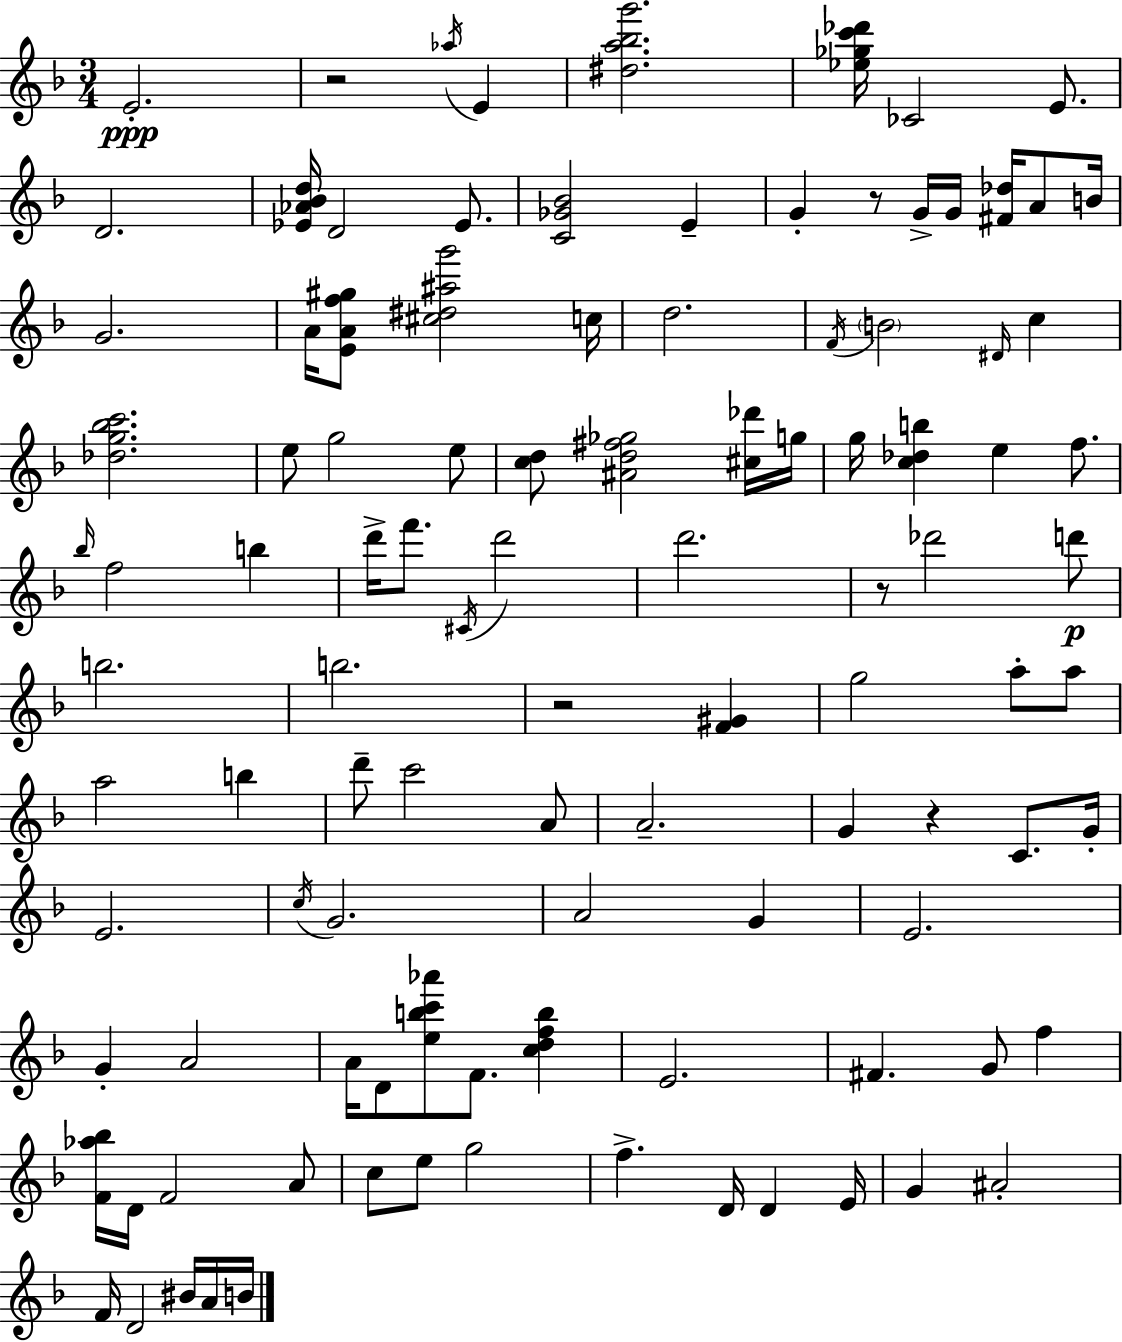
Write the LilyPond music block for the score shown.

{
  \clef treble
  \numericTimeSignature
  \time 3/4
  \key d \minor
  e'2.-.\ppp | r2 \acciaccatura { aes''16 } e'4 | <dis'' a'' bes'' g'''>2. | <ees'' ges'' c''' des'''>16 ces'2 e'8. | \break d'2. | <ees' aes' bes' d''>16 d'2 ees'8. | <c' ges' bes'>2 e'4-- | g'4-. r8 g'16-> g'16 <fis' des''>16 a'8 b'16 | \break g'2. | a'16 <e' a' f'' gis''>8 <cis'' dis'' ais'' g'''>2 c''16 | d''2. | \acciaccatura { f'16 } \parenthesize b'2 \grace { dis'16 } c''4 | \break <des'' g'' bes'' c'''>2. | e''8 g''2 e''8 | <c'' d''>8 <ais' d'' fis'' ges''>2 <cis'' des'''>16 g''16 | g''16 <c'' des'' b''>4 e''4 f''8. | \break \grace { bes''16 } f''2 b''4 | d'''16-> f'''8. \acciaccatura { cis'16 } d'''2 | d'''2. | r8 des'''2 d'''8\p | \break b''2. | b''2. | r2 <f' gis'>4 | g''2 a''8-. a''8 | \break a''2 b''4 | d'''8-- c'''2 a'8 | a'2.-- | g'4 r4 c'8. g'16-. | \break e'2. | \acciaccatura { c''16 } g'2. | a'2 g'4 | e'2. | \break g'4-. a'2 | a'16 d'8 <e'' b'' c''' aes'''>8 f'8. <c'' d'' f'' b''>4 | e'2. | fis'4. g'8 f''4 | \break <f' aes'' bes''>16 d'16 f'2 a'8 | c''8 e''8 g''2 | f''4.-> d'16 d'4 e'16 | g'4 ais'2-. | \break f'16 d'2 bis'16 a'16 b'16 | \bar "|."
}